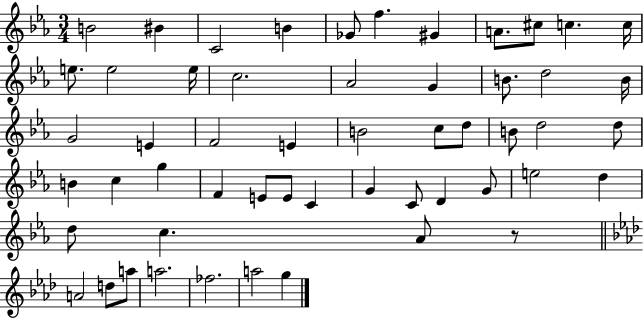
B4/h B#4/q C4/h B4/q Gb4/e F5/q. G#4/q A4/e. C#5/e C5/q. C5/s E5/e. E5/h E5/s C5/h. Ab4/h G4/q B4/e. D5/h B4/s G4/h E4/q F4/h E4/q B4/h C5/e D5/e B4/e D5/h D5/e B4/q C5/q G5/q F4/q E4/e E4/e C4/q G4/q C4/e D4/q G4/e E5/h D5/q D5/e C5/q. Ab4/e R/e A4/h D5/e A5/e A5/h. Fb5/h. A5/h G5/q